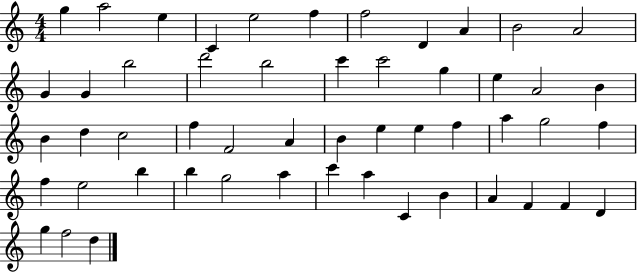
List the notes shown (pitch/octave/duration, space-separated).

G5/q A5/h E5/q C4/q E5/h F5/q F5/h D4/q A4/q B4/h A4/h G4/q G4/q B5/h D6/h B5/h C6/q C6/h G5/q E5/q A4/h B4/q B4/q D5/q C5/h F5/q F4/h A4/q B4/q E5/q E5/q F5/q A5/q G5/h F5/q F5/q E5/h B5/q B5/q G5/h A5/q C6/q A5/q C4/q B4/q A4/q F4/q F4/q D4/q G5/q F5/h D5/q